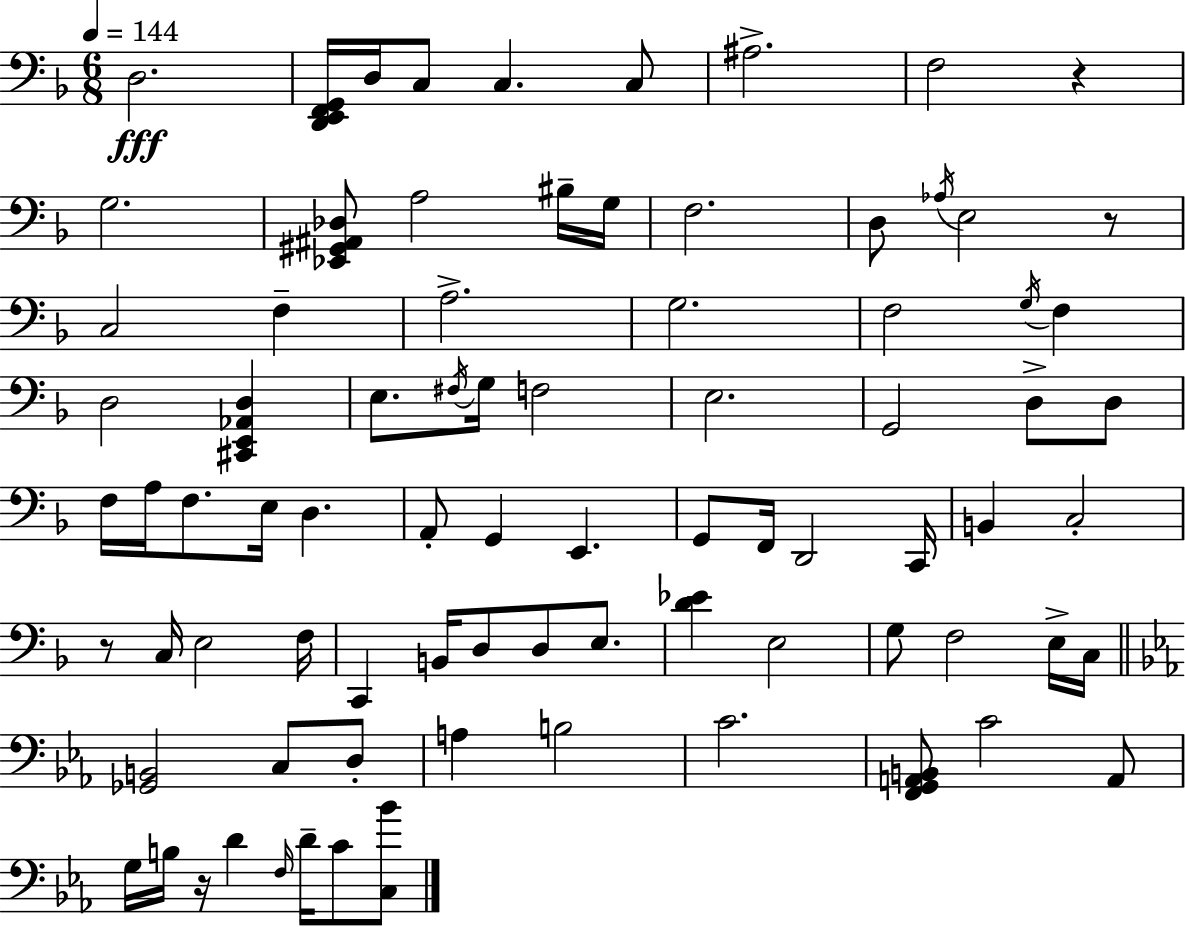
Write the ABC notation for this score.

X:1
T:
M:6/8
L:1/8
Q:1/4=144
K:F clef=bass
!fff!D,6 | [D,,E,,F,,G,,]/2 D,/2 C, C,3 C, | !accent!^A,6 | F,4 z2 |
G,6 | [_E,,^G,,^A,,_D,] =A,4 !tenuto!^B,/2 =G,/2 | F,6 | D, {/_A,/2} E,4 z |
C,4 !tenuto!F,2 | !accent!A,6 | G,6 | F,4 {/G,/2} F,2 |
D,4 [^C,,E,,_A,,D,]2 | E,3/2 {/^F,/2} G,/2 =F,4 | E,6 | G,,4 !accent!D, D, |
F,/2 A,/2 F,3/2 E,/2 D,3 | .A,, G,,2 E,,3 | G,, F,,/2 D,,4 C,,/2 | =B,,2 .C,4 |
z C,/2 E,4 F,/2 | C,,2 =B,,/2 D, D, E,3/2 | [D_E]2 =E,4 | G, F,4 !accent!E,/2 C,/2 ||
K:Eb clef=bass
[_G,,=B,,]4 C, .D, | =A,2 =B,4 | C6 | [F,,G,,=A,,=B,,] C4 =A,, |
G,/2 =B,/2 z/2 D2 {F,/2} !tenuto!D/2 C [C,_B] |]